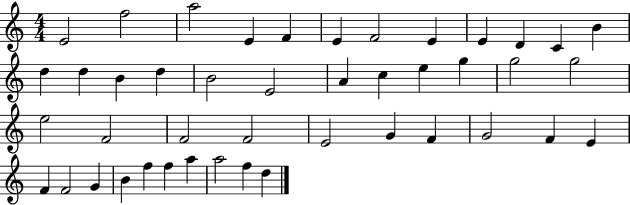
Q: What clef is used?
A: treble